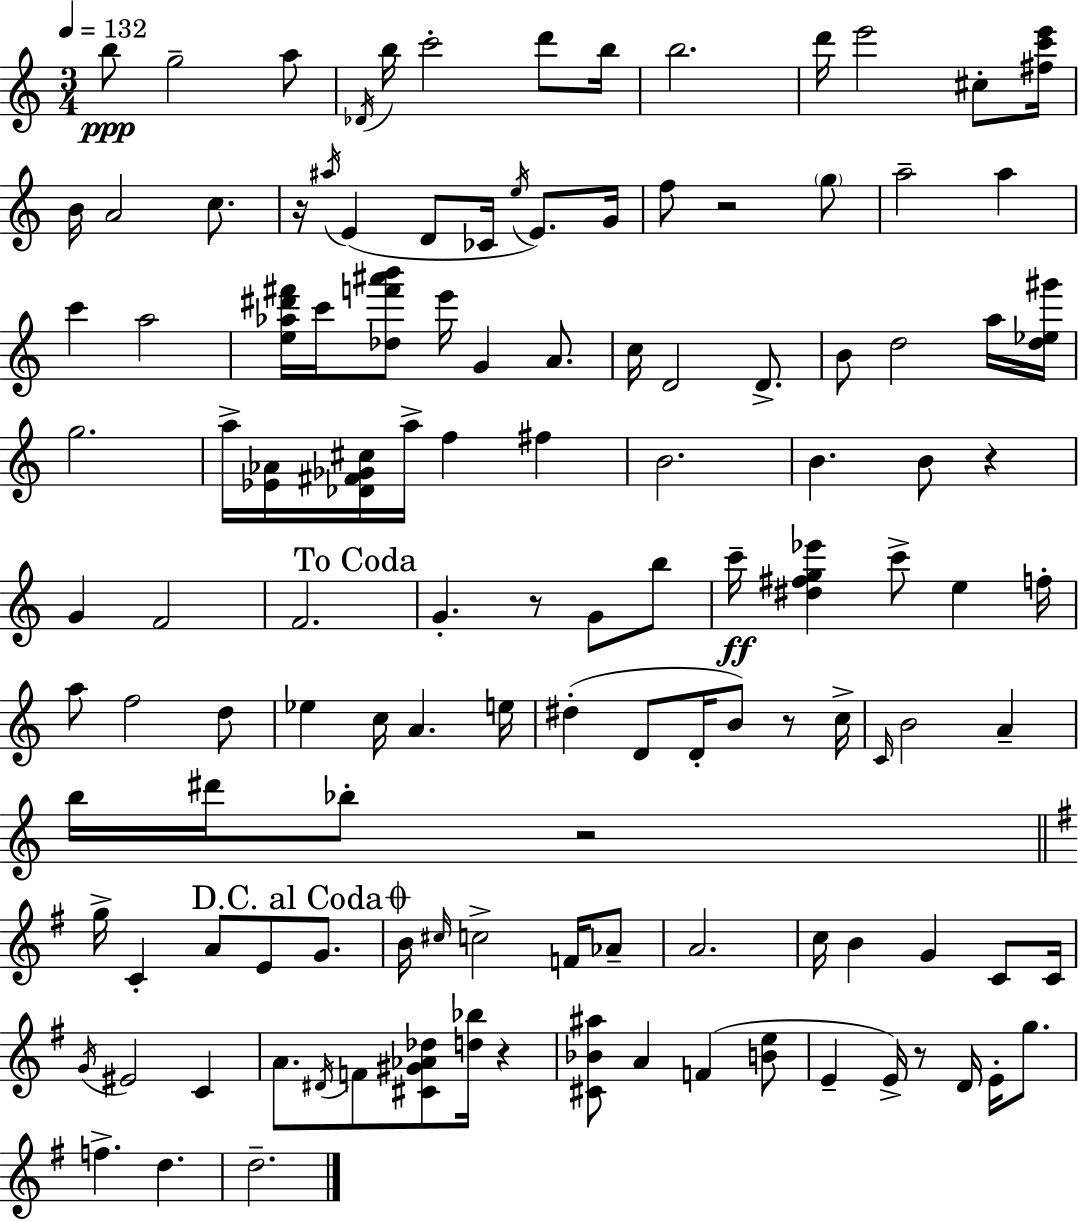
B5/e G5/h A5/e {Db4/s} B5/s C6/h D6/e B5/s B5/h. D6/s E6/h C#5/e [F#5,C6,E6]/s B4/s A4/h C5/e. R/s {A#5/s} E4/q D4/e Cb4/s {E5/s} E4/e. G4/s F5/e R/h G5/e A5/h A5/q C6/q A5/h [E5,Ab5,D#6,F#6]/s C6/s [Db5,F6,A#6,B6]/e E6/s G4/q A4/e. C5/s D4/h D4/e. B4/e D5/h A5/s [D5,Eb5,G#6]/s G5/h. A5/s [Eb4,Ab4]/s [Db4,F#4,Gb4,C#5]/s A5/s F5/q F#5/q B4/h. B4/q. B4/e R/q G4/q F4/h F4/h. G4/q. R/e G4/e B5/e C6/s [D#5,F#5,G5,Eb6]/q C6/e E5/q F5/s A5/e F5/h D5/e Eb5/q C5/s A4/q. E5/s D#5/q D4/e D4/s B4/e R/e C5/s {C4/s} B4/h A4/q B5/s D#6/s Bb5/e R/h G5/s C4/q A4/e E4/e G4/e. B4/s {C#5/s} C5/h F4/s Ab4/e A4/h. C5/s B4/q G4/q C4/e C4/s {G4/s} E#4/h C4/q A4/e. {D#4/s} F4/e [C#4,G#4,Ab4,Db5]/e [D5,Bb5]/s R/q [C#4,Bb4,A#5]/e A4/q F4/q [B4,E5]/e E4/q E4/s R/e D4/s E4/s G5/e. F5/q. D5/q. D5/h.